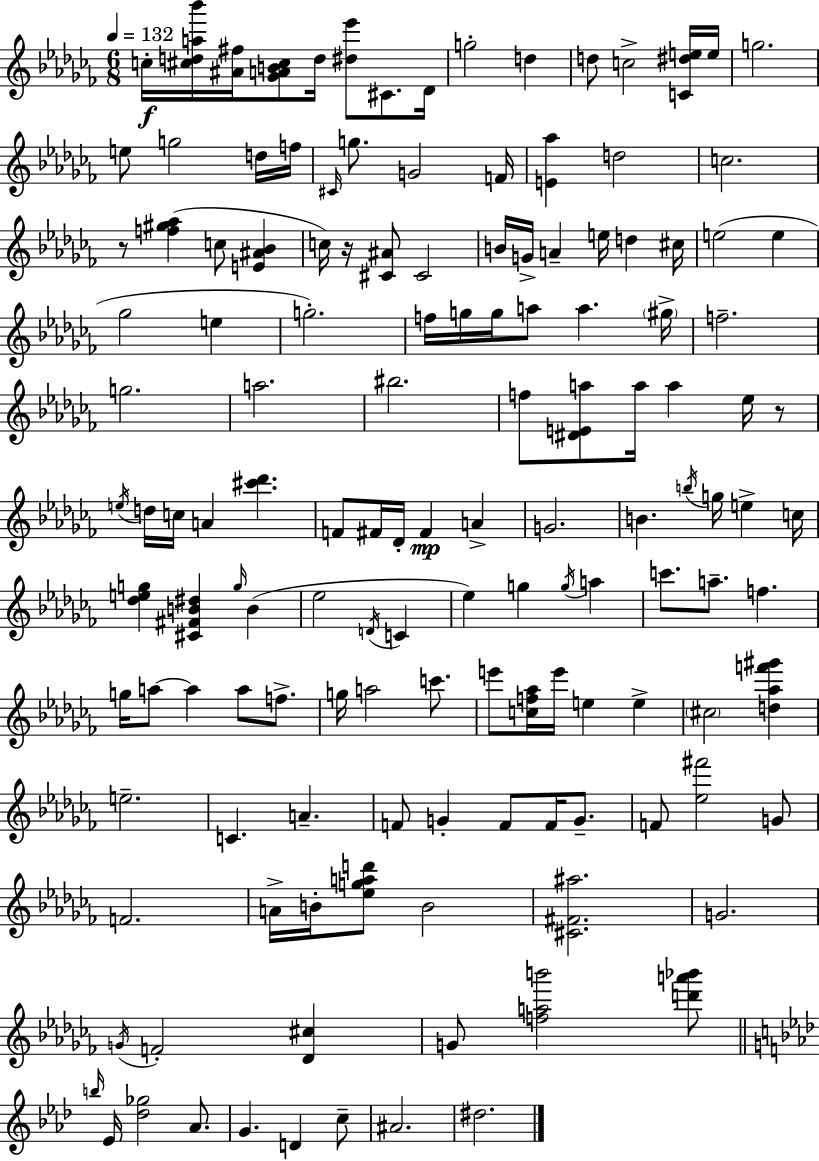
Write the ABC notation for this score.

X:1
T:
M:6/8
L:1/8
Q:1/4=132
K:Abm
!f!.=c/2 [^c=d=ab']/2 [^A^f]/2 [G=A=B^c] =d/2 [^de'] ^C3/2 _D/2 | .=g4 =d2 | =d !accent!=c4 [=C^d=e]/2 =e/2 | =g6 |
=e =g4 =d/2 =f/2 | {^C/2} =g3/2 =G4 =F/2 | [=Ea]2 =d4 | =c6 |
z ([=f^ga]2 =c [=E^AB]2 | =c/2) z/2 [^C^A] ^C4 | =B/2 !accent!=G/2 !tenuto!=A2 =e/2 =d2 ^c/2 | (=e4 =e2 |
g4 =e2 | .=g6) | =f/2 =g/2 =g/2 =a =a3 !accent!^g/2 | !tenuto!=f6 |
=g6 | =a6 | ^b6 | =f [^D=E=a] =a/2 =a2 _e/2 z |
{/=e/2} =d/2 =c/2 =A2 [^c'_d']3 | =F ^F/2 .D/2 !mp!^F2 !accent!=A2 | =G6 | =B3 {/=b/2} =g/2 !accent!=e2 =c/2 |
[d=e=g]2 [^C^F=B^d]2 {=g/2} (=B2 | e4 {/=D/2} =C2 | e2) =g2 {/=g/2} =a2 | =c'3/2 !tenuto!=a3/2 =f3 |
=g/2 =a- =a2 =a !accent!=f3/2 | =g/2 =a4 =c'3/2 | =e' [=c=fa]/2 =e'/2 =e2 !accent!=e2 | ^c4 [=da=f'^g']2 |
!tenuto!=e6 | =C3 !tenuto!=A3 | =F .=G2 =F =F/2 !tenuto!=G3/2 | =F [e^f']4 =G |
=F6 | !accent!=A/2 .=B/2 [e=g=a=d'] =B4 | [^C^F^a]6 | =G6 |
{/=G/2} .=F4 [D^c]2 | =G [=f=a=b']4 [=d'=a'_b'] ||
K:Fm
{=b/2} E/2 [d_g]4 A3/2 | G3 =D2 !tenuto!c | ^A6 | ^d6 |]